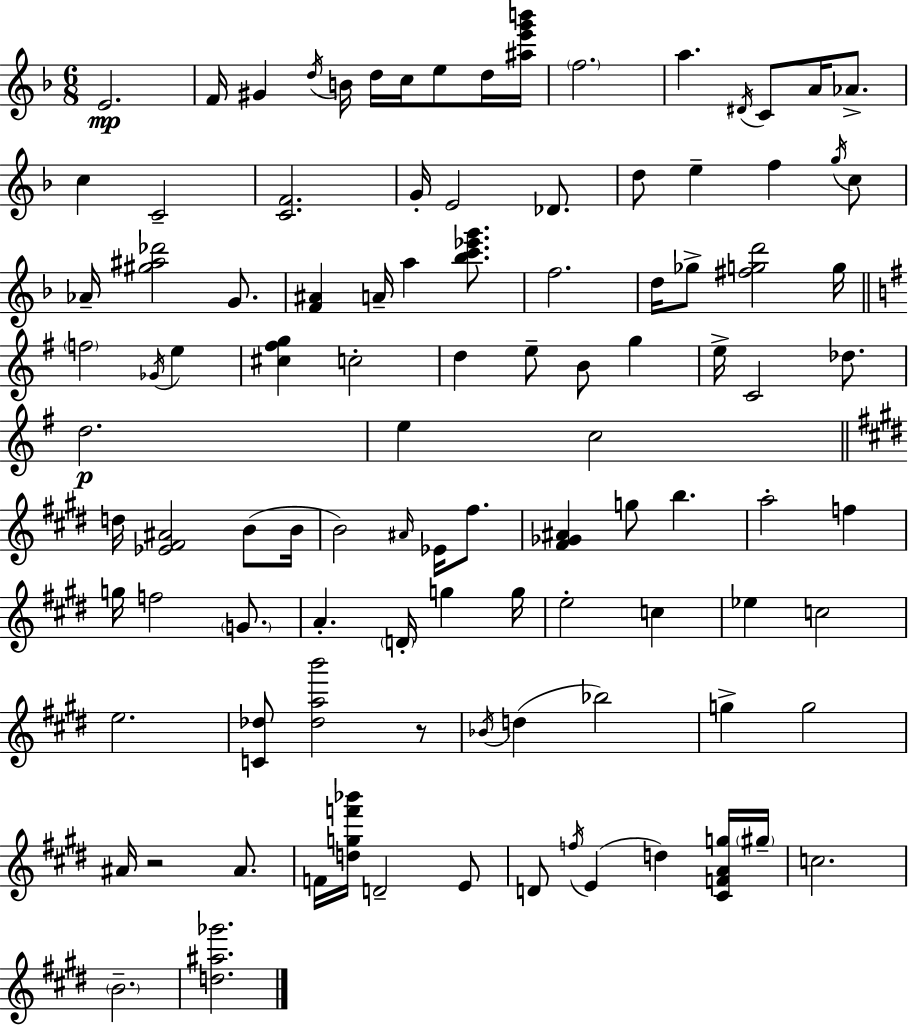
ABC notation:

X:1
T:
M:6/8
L:1/8
K:Dm
!mp!E6 | F/2 ^G2 {/d/2} =B/2 d/2 c/2 e d/2 [^ae'=g'=b']/2 | f6 | a3 {/^D/2} C A/2 !accent!_A3/2 |
c2 !tenuto!C4 | [CF]6 | .G/2 E4 _D3/2 | d !tenuto!e2 f2 {/g/2} c |
!tenuto!_A/2 [^g^a_d']4 =G3/2 | [F^A]2 !tenuto!=A/2 =a2 [bc'_e'g']3/2 | f6 | d/2 !accent!_g [^f=gd']4 =g/2 ||
K:Em
=f4 {/_G/2} e2 | [^cfg]2 .=c4 | d2 !tenuto!e B g2 | !accent!e/2 C4 _d3/2 |
!p!d6 | e2 c4 ||
K:E
=d/2 [_EF^A]4 (B B/2 | B4) {^A/2} _E/2 f3/2 | [F_G^A]2 =g b3 | .a4 =f2 |
=g/2 =f4 =G3/2 | .A3 .=D/2 =g2 =g/2 | .e4 =c2 | _e2 =c4 |
e6 | [=C_d] [_dab']4 z | {/_B/2} (=d2 _b4) | !accent!=g2 =g4 |
^A/2 z4 ^A3/2 | =F/2 [=d=g=f'_b']/2 !tenuto!=D4 E | =D {/=f/2} (E2 =d2) [C=FA=g]/2 !tenuto!^g/2 | =c6 |
!tenuto!B6 | [=d^a_g']6 |]